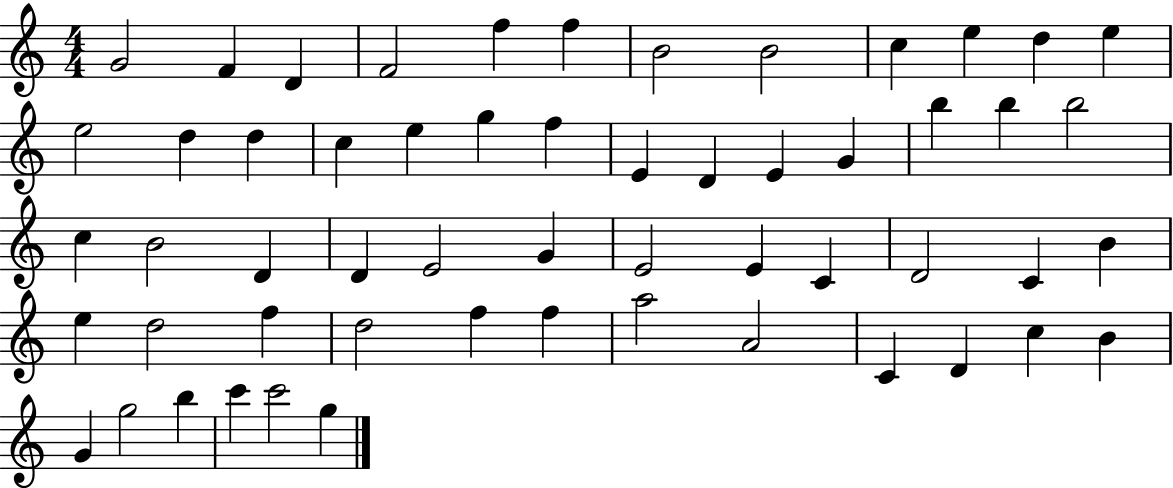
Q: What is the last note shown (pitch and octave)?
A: G5